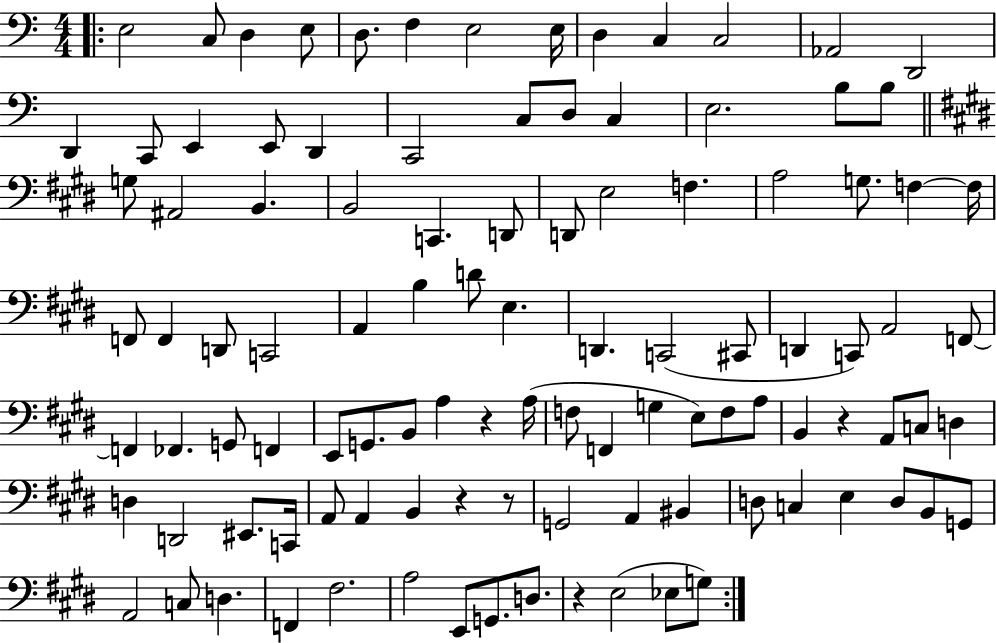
X:1
T:
M:4/4
L:1/8
K:C clef=bass
|: E,4 C, D,2 E, | D,3/2 F,2 E,4 E,/2 | D,2 C,2 C,4 | _A,,4 D,,4 |
D,,2 C,, E,,2 E,, D,,2 | C,,4 C, D, C,2 | E,6 B, B, ||
K:E clef=bass
=G, ^A,,4 B,,3 | B,,4 =C,,3 =D,, | =D,, E,4 =F,3 | A,4 =G,3/2 =F,2- =F,/2 |
=F,, =F,,2 =D,, =C,,4 | A,,2 B,2 =D E,3 | =D,,3 (=C,,4 ^C,, | =D,,2 =C,,) A,,4 =F,,- |
=F,,2 _F,,3 =G,, =F,,2 | E,, =G,,3/2 B,, A,2 z2 (A,/2 | =F, =F,,2 =G,2 E,) =F, A, | B,,2 z2 A,, =C, =D,2 |
=D,2 =D,,4 ^E,,3/2 =C,,/2 | A,, A,,2 B,,2 z2 z | =G,,4 A,,2 ^B,,2 | =D, =C,2 E,2 =D, B,, =G,, |
A,,4 =C, =D,3 | =F,,2 ^F,6 | A,4 E,, =G,,3/2 =D,3/2 | z2 (E,4 _E, =G,) :|